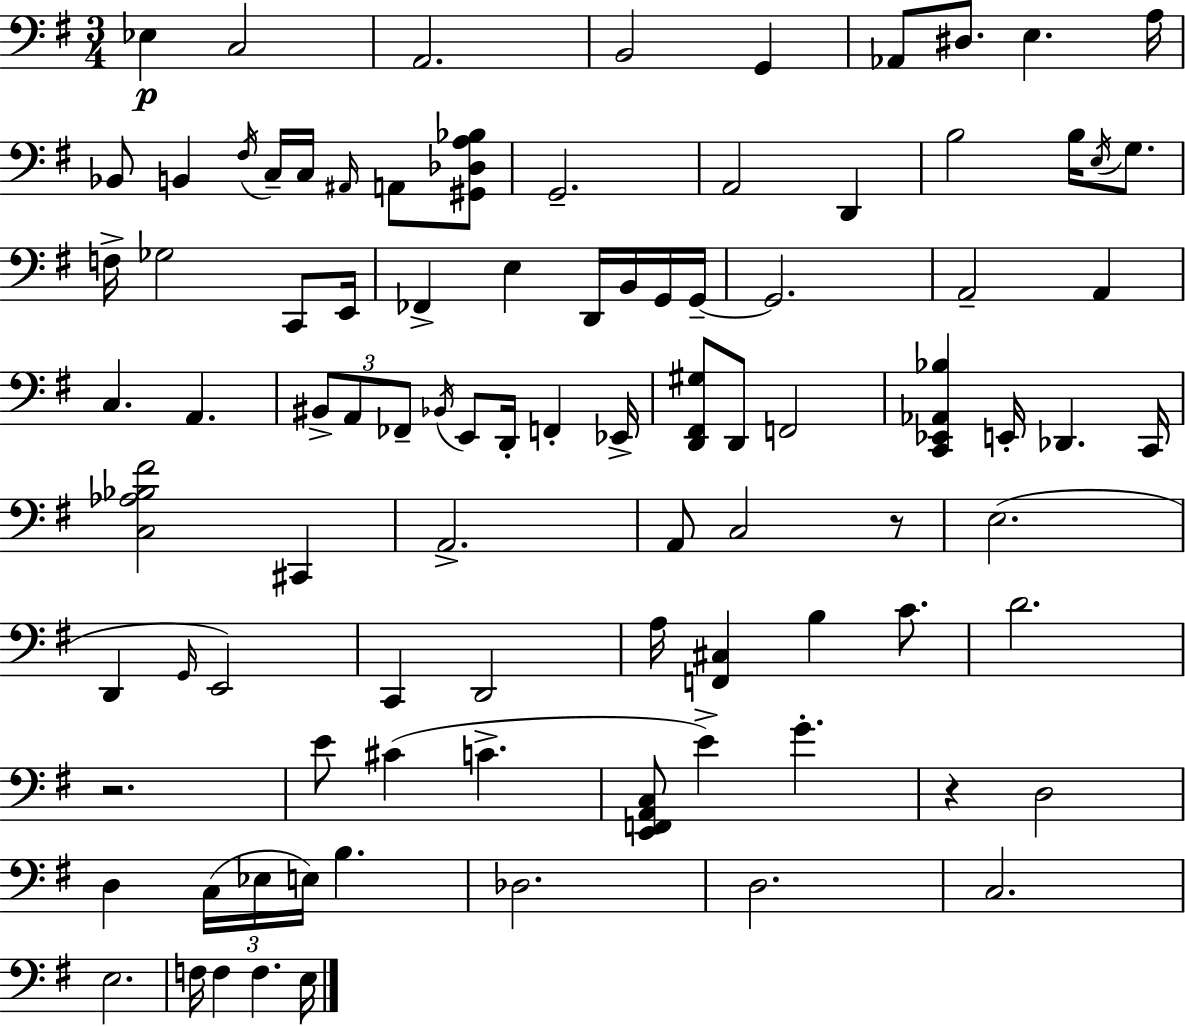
{
  \clef bass
  \numericTimeSignature
  \time 3/4
  \key g \major
  ees4\p c2 | a,2. | b,2 g,4 | aes,8 dis8. e4. a16 | \break bes,8 b,4 \acciaccatura { fis16 } c16-- c16 \grace { ais,16 } a,8 <gis, des a bes>8 | g,2.-- | a,2 d,4 | b2 b16 \acciaccatura { e16 } g8. | \break f16-> ges2 c,8 e,16 | fes,4-> e4 d,16 b,16 g,16 g,16--~ | g,2. | a,2-- a,4 | \break c4. a,4. | \tuplet 3/2 { bis,8-> a,8 fes,8-- } \acciaccatura { bes,16 } e,8 d,16-. f,4-. ees,16-> | <d, fis, gis>8 d,8 f,2 | <c, ees, aes, bes>4 e,16-. des,4. c,16 | \break <c aes bes fis'>2 cis,4 | a,2.-> | a,8 c2 r8 | e2.( | \break d,4 \grace { g,16 } e,2) | c,4 d,2 | a16 <f, cis>4 b4 c'8. | d'2. | \break r2. | e'8 cis'4( c'4.-> | <e, f, a, c>8 e'4->) g'4.-. | r4 d2 | \break d4 \tuplet 3/2 { c16( ees16 e16) } b4. | des2. | d2. | c2. | \break e2. | f16 f4 f4. e16 | \bar "|."
}